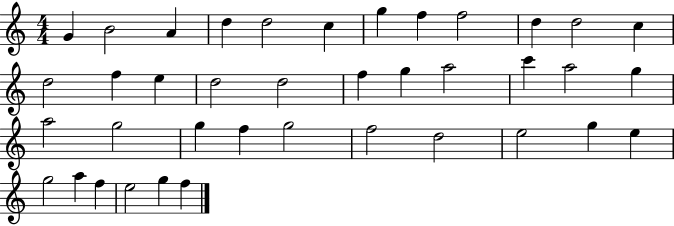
G4/q B4/h A4/q D5/q D5/h C5/q G5/q F5/q F5/h D5/q D5/h C5/q D5/h F5/q E5/q D5/h D5/h F5/q G5/q A5/h C6/q A5/h G5/q A5/h G5/h G5/q F5/q G5/h F5/h D5/h E5/h G5/q E5/q G5/h A5/q F5/q E5/h G5/q F5/q